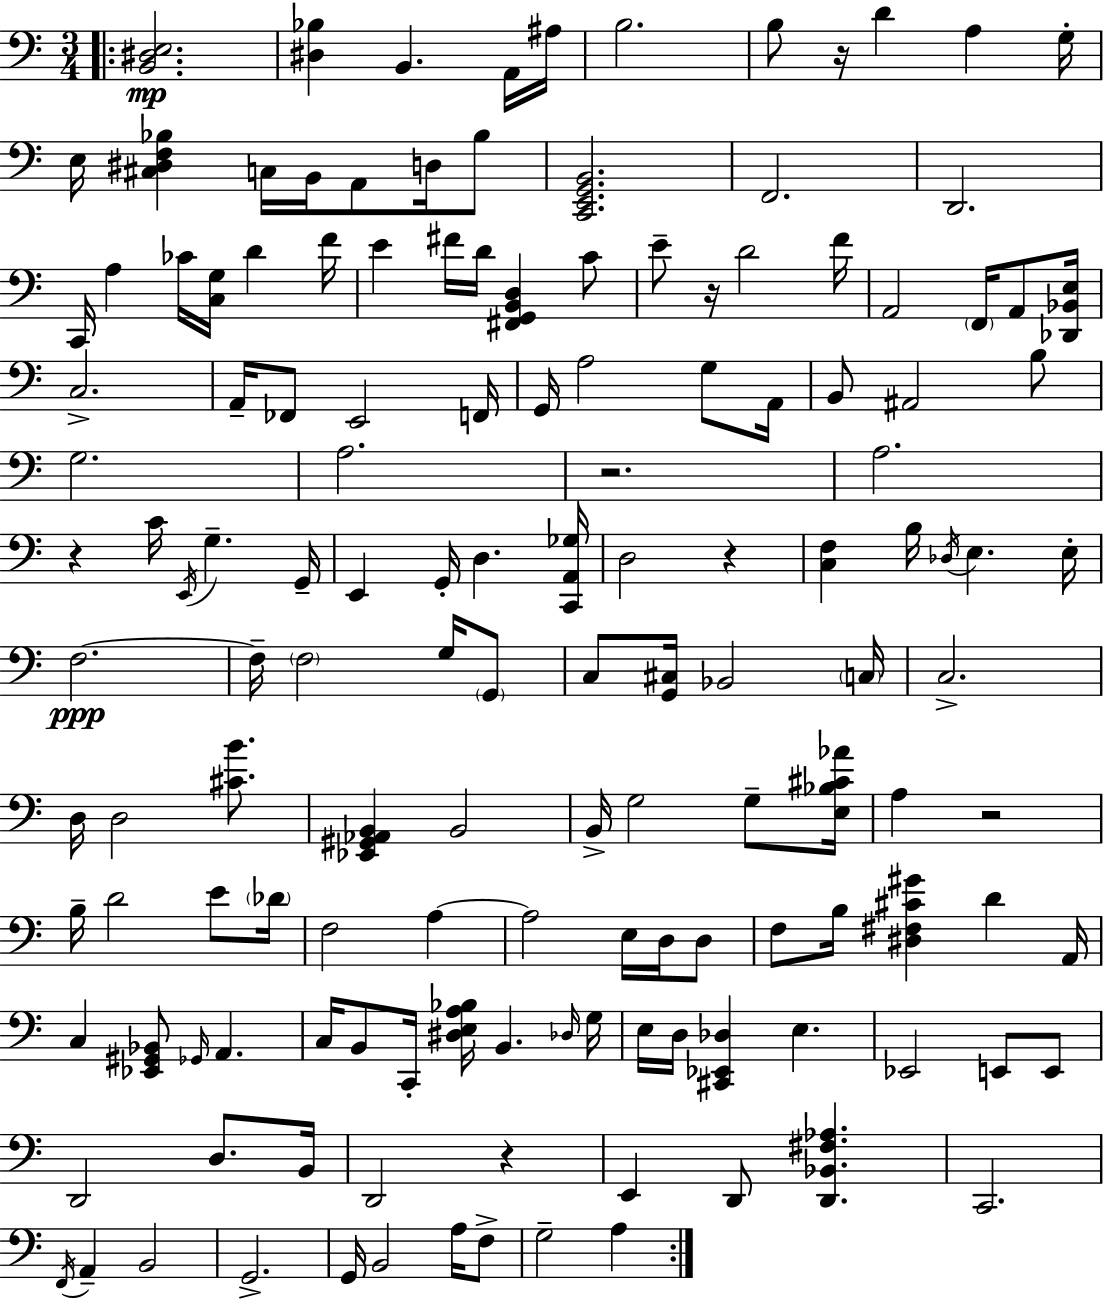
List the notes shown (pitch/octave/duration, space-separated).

[B2,D#3,E3]/h. [D#3,Bb3]/q B2/q. A2/s A#3/s B3/h. B3/e R/s D4/q A3/q G3/s E3/s [C#3,D#3,F3,Bb3]/q C3/s B2/s A2/e D3/s Bb3/e [C2,E2,G2,B2]/h. F2/h. D2/h. C2/s A3/q Cb4/s [C3,G3]/s D4/q F4/s E4/q F#4/s D4/s [F#2,G2,B2,D3]/q C4/e E4/e R/s D4/h F4/s A2/h F2/s A2/e [Db2,Bb2,E3]/s C3/h. A2/s Fb2/e E2/h F2/s G2/s A3/h G3/e A2/s B2/e A#2/h B3/e G3/h. A3/h. R/h. A3/h. R/q C4/s {E2/s} G3/q. G2/s E2/q G2/s D3/q. [C2,A2,Gb3]/s D3/h R/q [C3,F3]/q B3/s {Db3/s} E3/q. E3/s F3/h. F3/s F3/h G3/s G2/e C3/e [G2,C#3]/s Bb2/h C3/s C3/h. D3/s D3/h [C#4,B4]/e. [Eb2,G#2,Ab2,B2]/q B2/h B2/s G3/h G3/e [E3,Bb3,C#4,Ab4]/s A3/q R/h B3/s D4/h E4/e Db4/s F3/h A3/q A3/h E3/s D3/s D3/e F3/e B3/s [D#3,F#3,C#4,G#4]/q D4/q A2/s C3/q [Eb2,G#2,Bb2]/e {Gb2/s} A2/q. C3/s B2/e C2/s [D#3,E3,A3,Bb3]/s B2/q. {Db3/s} G3/s E3/s D3/s [C#2,Eb2,Db3]/q E3/q. Eb2/h E2/e E2/e D2/h D3/e. B2/s D2/h R/q E2/q D2/e [D2,Bb2,F#3,Ab3]/q. C2/h. {F2/s} A2/q B2/h G2/h. G2/s B2/h A3/s F3/e G3/h A3/q